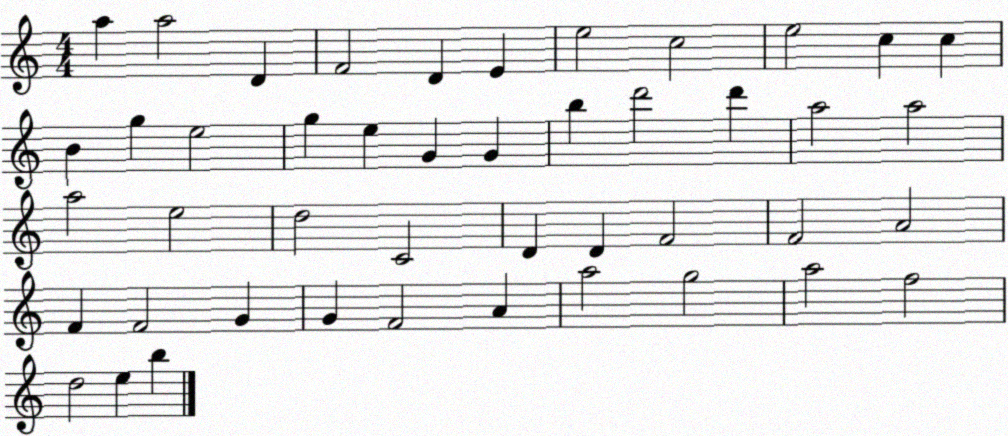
X:1
T:
M:4/4
L:1/8
K:C
a2 a4 D2 | F4 D2 E2 | e4 c4 | e4 c2 c2 |
B2 g2 e4 | g2 e2 G2 G2 | b2 d'4 d'2 | a4 a4 |
a4 e4 | d4 C4 | D2 D2 F4 | F4 A4 |
F2 F4 G2 | G2 F4 A2 | a4 g4 | a4 f4 |
d4 e2 b2 |]